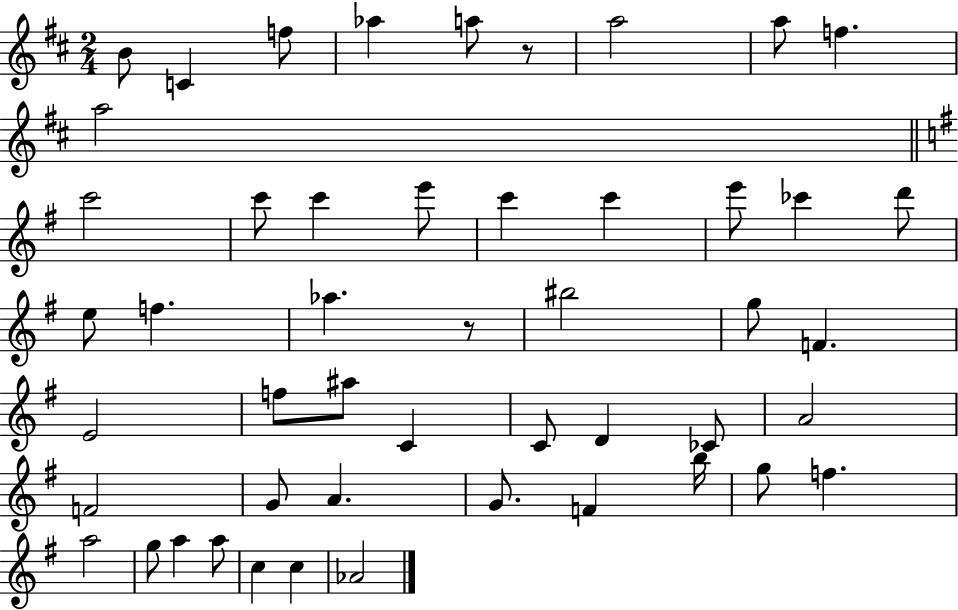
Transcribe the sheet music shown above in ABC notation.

X:1
T:
M:2/4
L:1/8
K:D
B =C2 =f | _a2 =a z | a4 | a =f3 |
a4 ||
K:G
c'4 | c' c'2 e' | c'2 c'2 | e' _c'2 d' |
e =f3 | _a3 z | ^b4 | g =F3 |
E4 | =f ^a C2 | C D2 _C | A4 |
=F4 | G A3 | G3/2 =F2 b/2 | g =f3 |
a4 | g a2 a | c2 c2 | _A4 |]